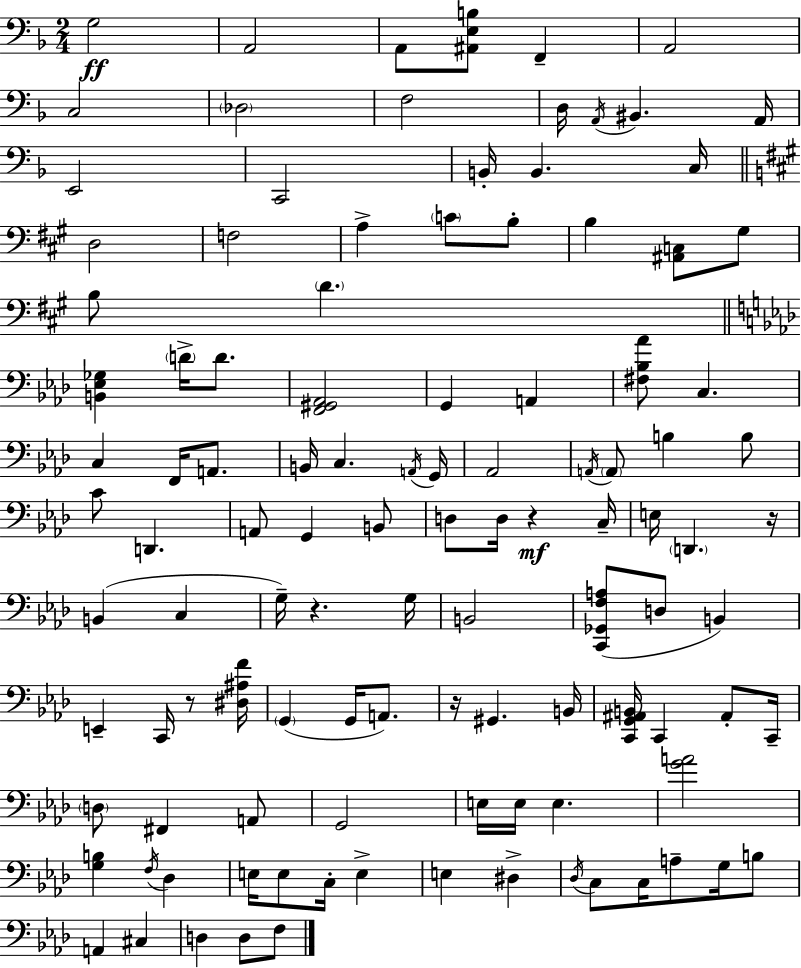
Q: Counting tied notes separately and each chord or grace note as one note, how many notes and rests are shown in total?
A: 111